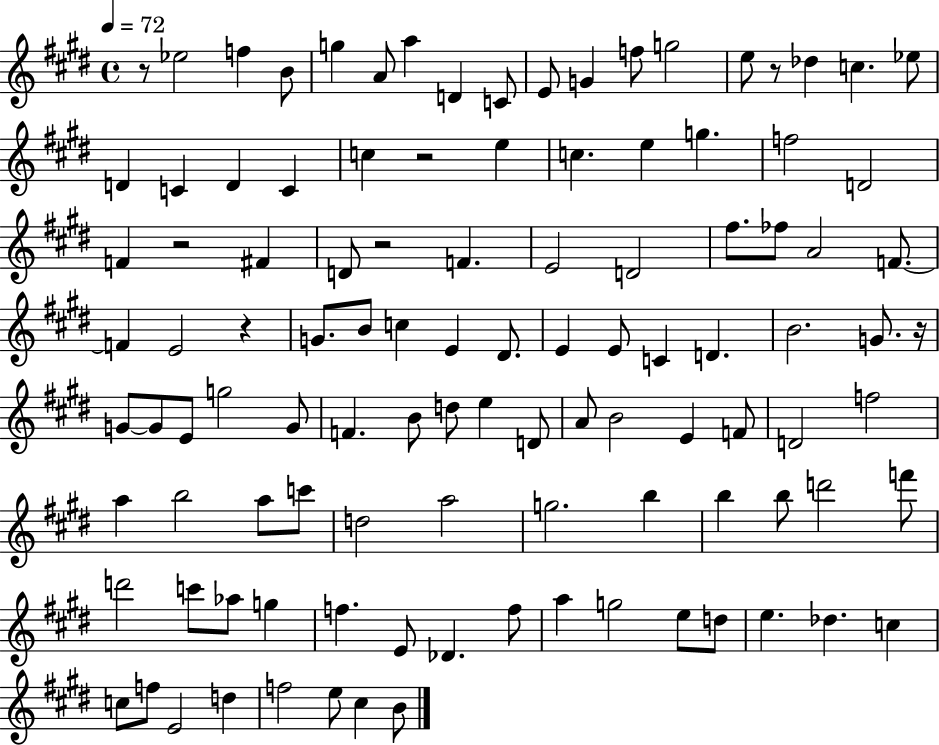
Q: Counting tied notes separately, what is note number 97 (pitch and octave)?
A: D5